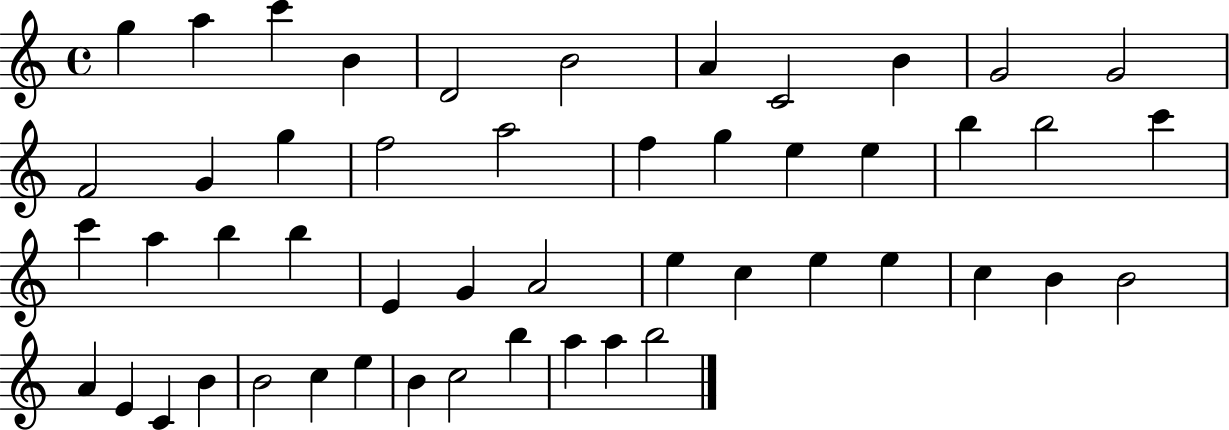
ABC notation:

X:1
T:
M:C
L:1/8
K:C
g2 a2 c'2 B2 | D4 B4 | A2 C4 B2 | G4 G4 |
F4 G2 g2 | f4 a4 | f2 g2 e2 e2 | b2 b4 c'2 |
c'2 a2 b2 b2 | E2 G2 A4 | e2 c2 e2 e2 | c2 B2 B4 |
A2 E2 C2 B2 | B4 c2 e2 | B2 c4 b2 | a2 a2 b4 |]